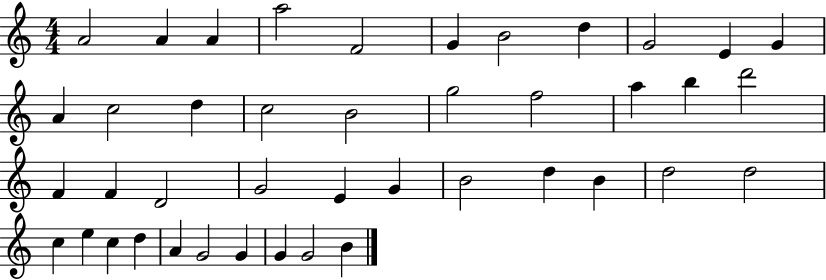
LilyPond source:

{
  \clef treble
  \numericTimeSignature
  \time 4/4
  \key c \major
  a'2 a'4 a'4 | a''2 f'2 | g'4 b'2 d''4 | g'2 e'4 g'4 | \break a'4 c''2 d''4 | c''2 b'2 | g''2 f''2 | a''4 b''4 d'''2 | \break f'4 f'4 d'2 | g'2 e'4 g'4 | b'2 d''4 b'4 | d''2 d''2 | \break c''4 e''4 c''4 d''4 | a'4 g'2 g'4 | g'4 g'2 b'4 | \bar "|."
}